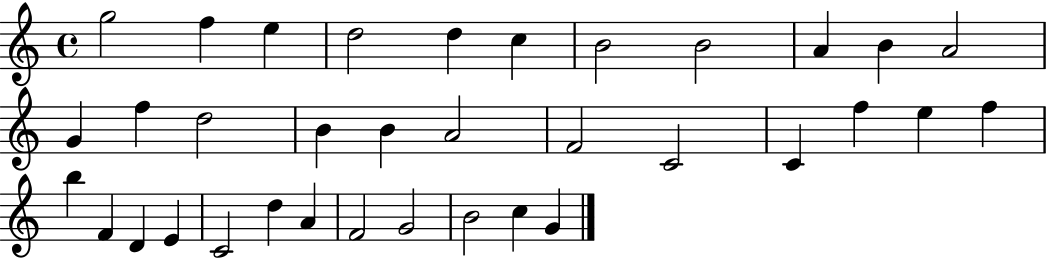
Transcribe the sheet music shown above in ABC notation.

X:1
T:
M:C
L:1/8
K:C
g4 f2 e2 | d4 d2 c2 | B4 B4 | A2 B2 A4 |
G2 f2 d4 | B2 B2 A4 | F4 C4 | C2 f2 e2 f2 |
b2 F2 D2 E2 | C4 d2 A2 | F4 G4 | B4 c2 G2 |]